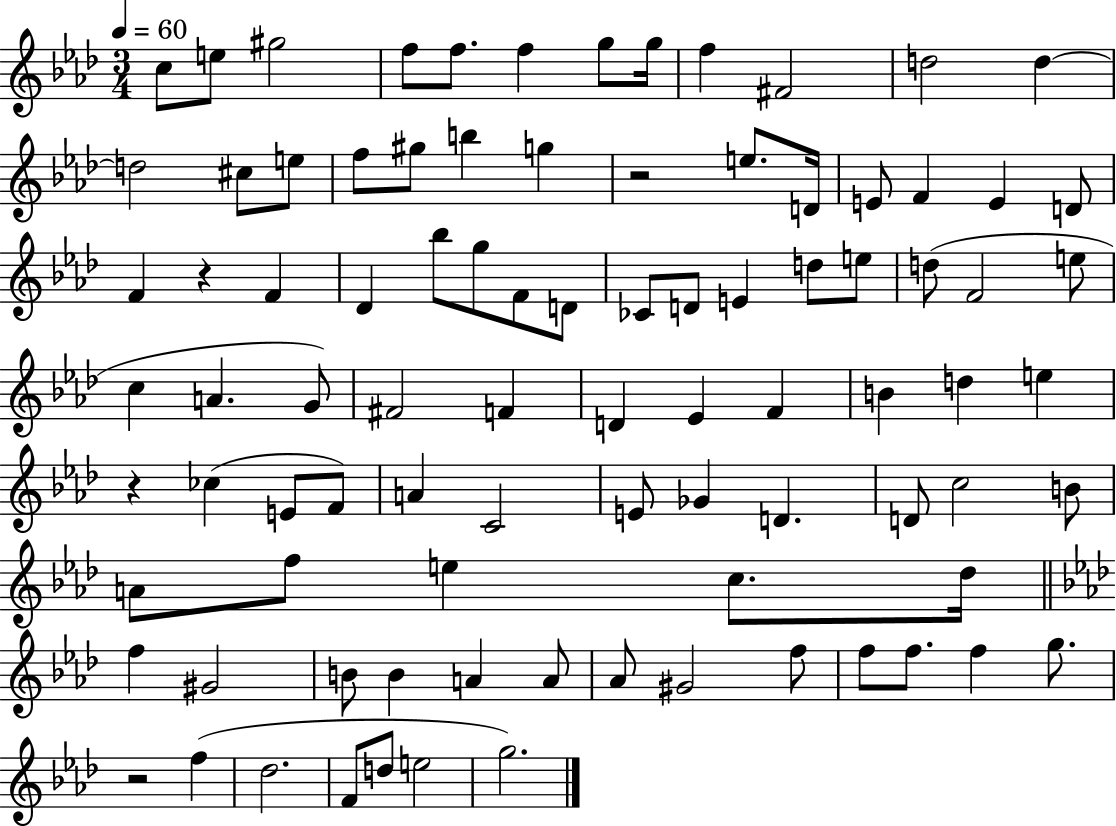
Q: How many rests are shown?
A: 4